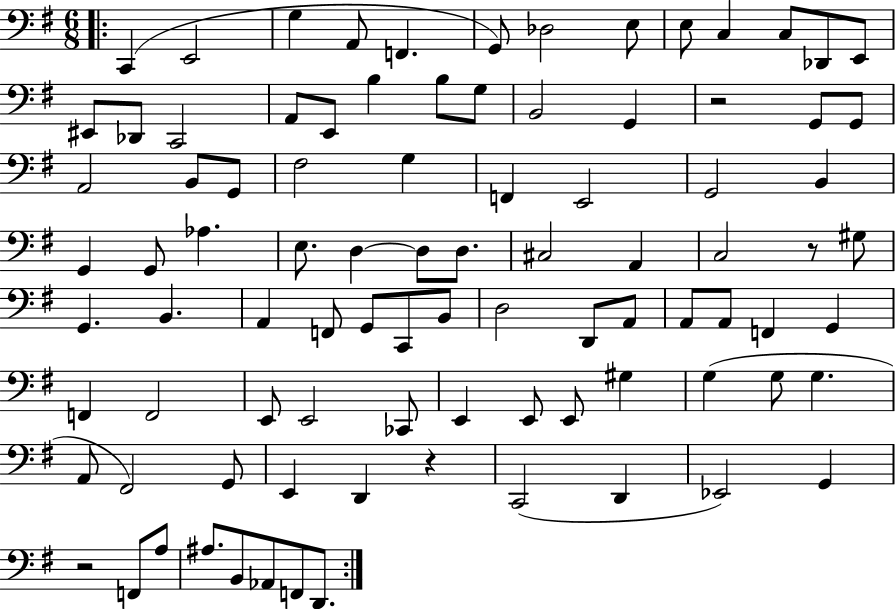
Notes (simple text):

C2/q E2/h G3/q A2/e F2/q. G2/e Db3/h E3/e E3/e C3/q C3/e Db2/e E2/e E#2/e Db2/e C2/h A2/e E2/e B3/q B3/e G3/e B2/h G2/q R/h G2/e G2/e A2/h B2/e G2/e F#3/h G3/q F2/q E2/h G2/h B2/q G2/q G2/e Ab3/q. E3/e. D3/q D3/e D3/e. C#3/h A2/q C3/h R/e G#3/e G2/q. B2/q. A2/q F2/e G2/e C2/e B2/e D3/h D2/e A2/e A2/e A2/e F2/q G2/q F2/q F2/h E2/e E2/h Cb2/e E2/q E2/e E2/e G#3/q G3/q G3/e G3/q. A2/e F#2/h G2/e E2/q D2/q R/q C2/h D2/q Eb2/h G2/q R/h F2/e A3/e A#3/e. B2/e Ab2/e F2/e D2/e.